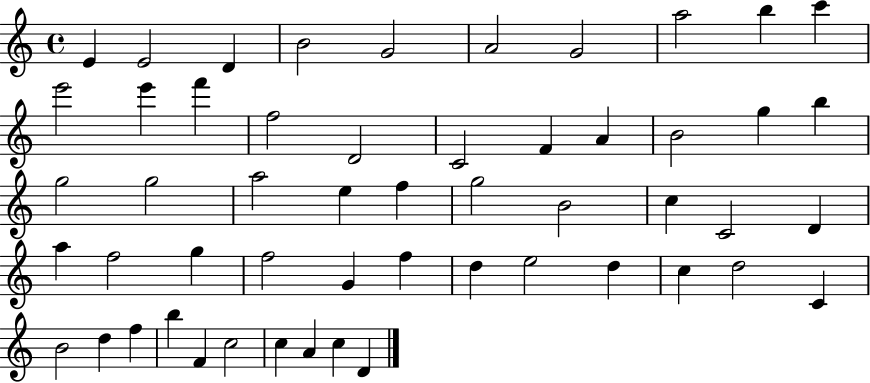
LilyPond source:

{
  \clef treble
  \time 4/4
  \defaultTimeSignature
  \key c \major
  e'4 e'2 d'4 | b'2 g'2 | a'2 g'2 | a''2 b''4 c'''4 | \break e'''2 e'''4 f'''4 | f''2 d'2 | c'2 f'4 a'4 | b'2 g''4 b''4 | \break g''2 g''2 | a''2 e''4 f''4 | g''2 b'2 | c''4 c'2 d'4 | \break a''4 f''2 g''4 | f''2 g'4 f''4 | d''4 e''2 d''4 | c''4 d''2 c'4 | \break b'2 d''4 f''4 | b''4 f'4 c''2 | c''4 a'4 c''4 d'4 | \bar "|."
}